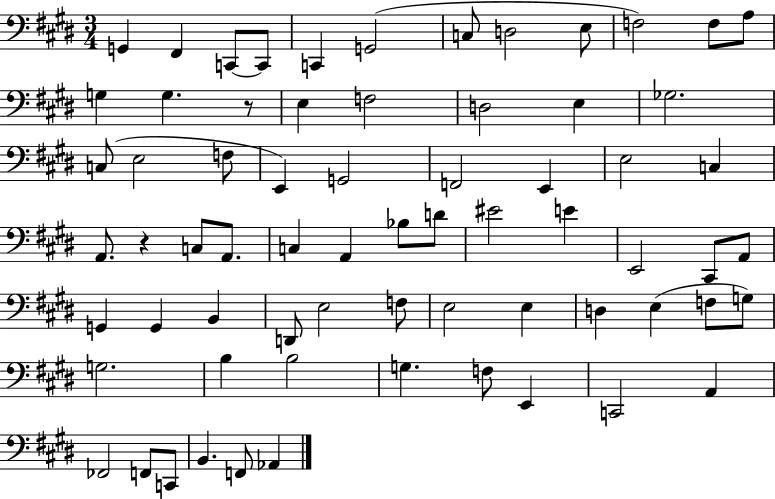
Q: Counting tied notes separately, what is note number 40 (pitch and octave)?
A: A2